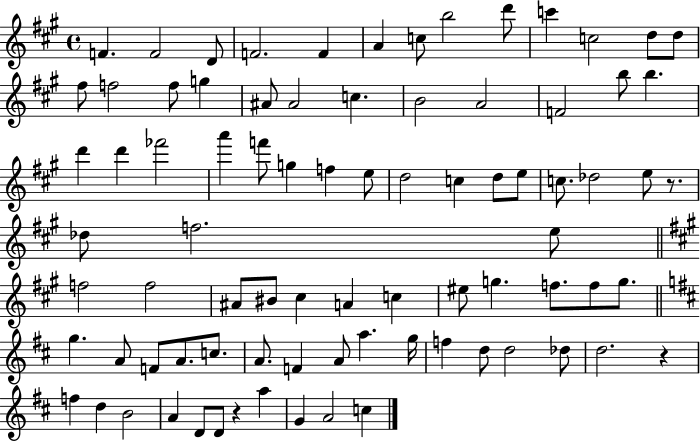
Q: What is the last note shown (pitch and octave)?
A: C5